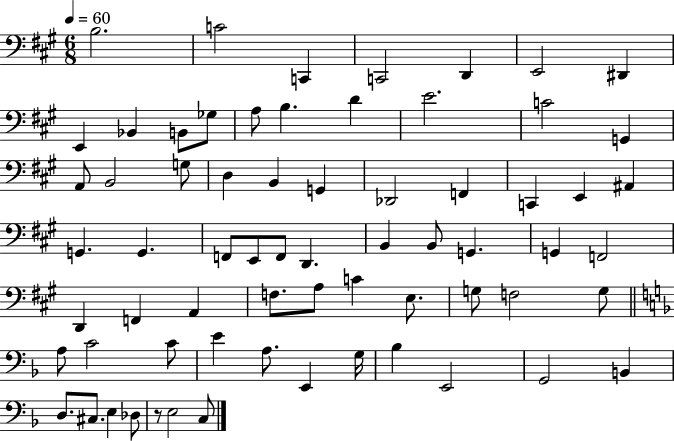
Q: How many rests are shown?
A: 1